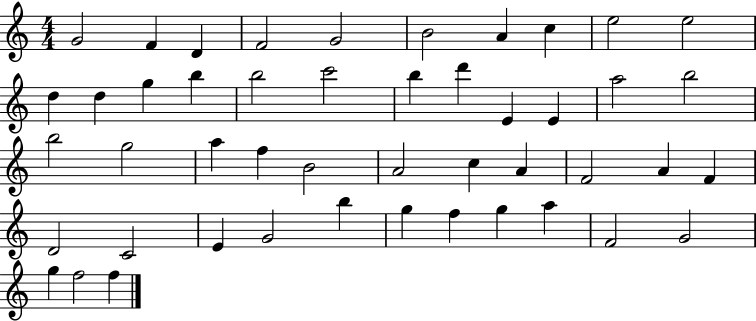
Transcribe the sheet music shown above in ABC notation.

X:1
T:
M:4/4
L:1/8
K:C
G4 F2 D2 | F4 G4 | B4 A2 c2 | e4 e4 |
d2 d2 g2 b2 | b4 c'4 | b2 d'2 E2 E2 | a4 b4 |
b4 g4 | a2 f2 B4 | A4 c2 A2 | F4 A2 F2 |
D4 C4 | E2 G4 b2 | g2 f2 g2 a2 | F4 G4 |
g2 f4 f2 |]